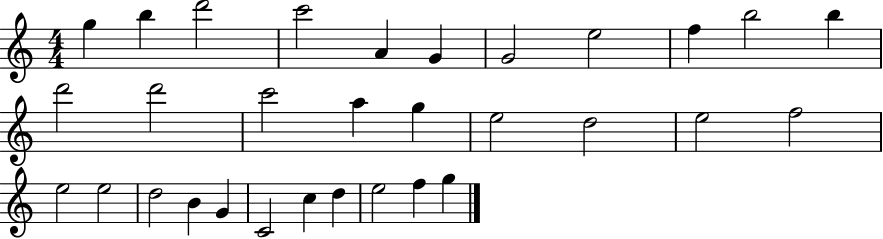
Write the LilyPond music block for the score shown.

{
  \clef treble
  \numericTimeSignature
  \time 4/4
  \key c \major
  g''4 b''4 d'''2 | c'''2 a'4 g'4 | g'2 e''2 | f''4 b''2 b''4 | \break d'''2 d'''2 | c'''2 a''4 g''4 | e''2 d''2 | e''2 f''2 | \break e''2 e''2 | d''2 b'4 g'4 | c'2 c''4 d''4 | e''2 f''4 g''4 | \break \bar "|."
}